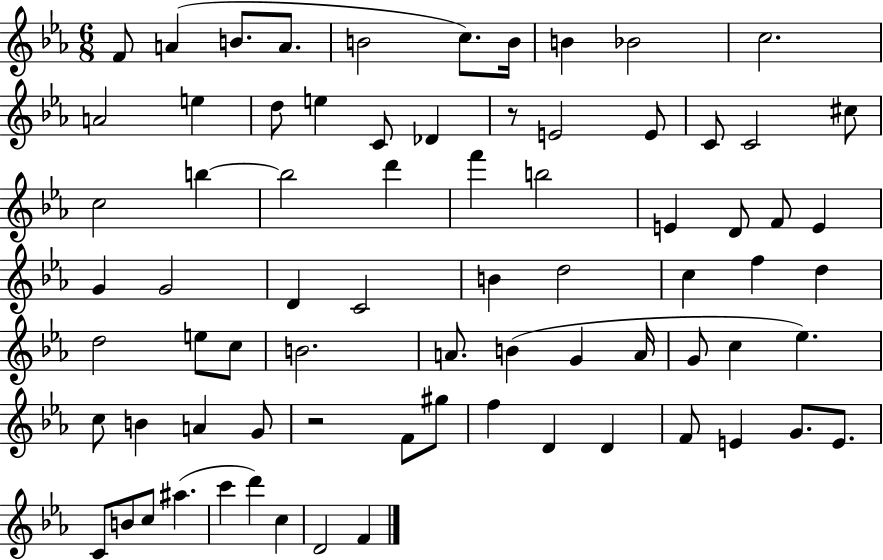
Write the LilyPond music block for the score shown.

{
  \clef treble
  \numericTimeSignature
  \time 6/8
  \key ees \major
  f'8 a'4( b'8. a'8. | b'2 c''8.) b'16 | b'4 bes'2 | c''2. | \break a'2 e''4 | d''8 e''4 c'8 des'4 | r8 e'2 e'8 | c'8 c'2 cis''8 | \break c''2 b''4~ | b''2 d'''4 | f'''4 b''2 | e'4 d'8 f'8 e'4 | \break g'4 g'2 | d'4 c'2 | b'4 d''2 | c''4 f''4 d''4 | \break d''2 e''8 c''8 | b'2. | a'8. b'4( g'4 a'16 | g'8 c''4 ees''4.) | \break c''8 b'4 a'4 g'8 | r2 f'8 gis''8 | f''4 d'4 d'4 | f'8 e'4 g'8. e'8. | \break c'8 b'8 c''8 ais''4.( | c'''4 d'''4) c''4 | d'2 f'4 | \bar "|."
}